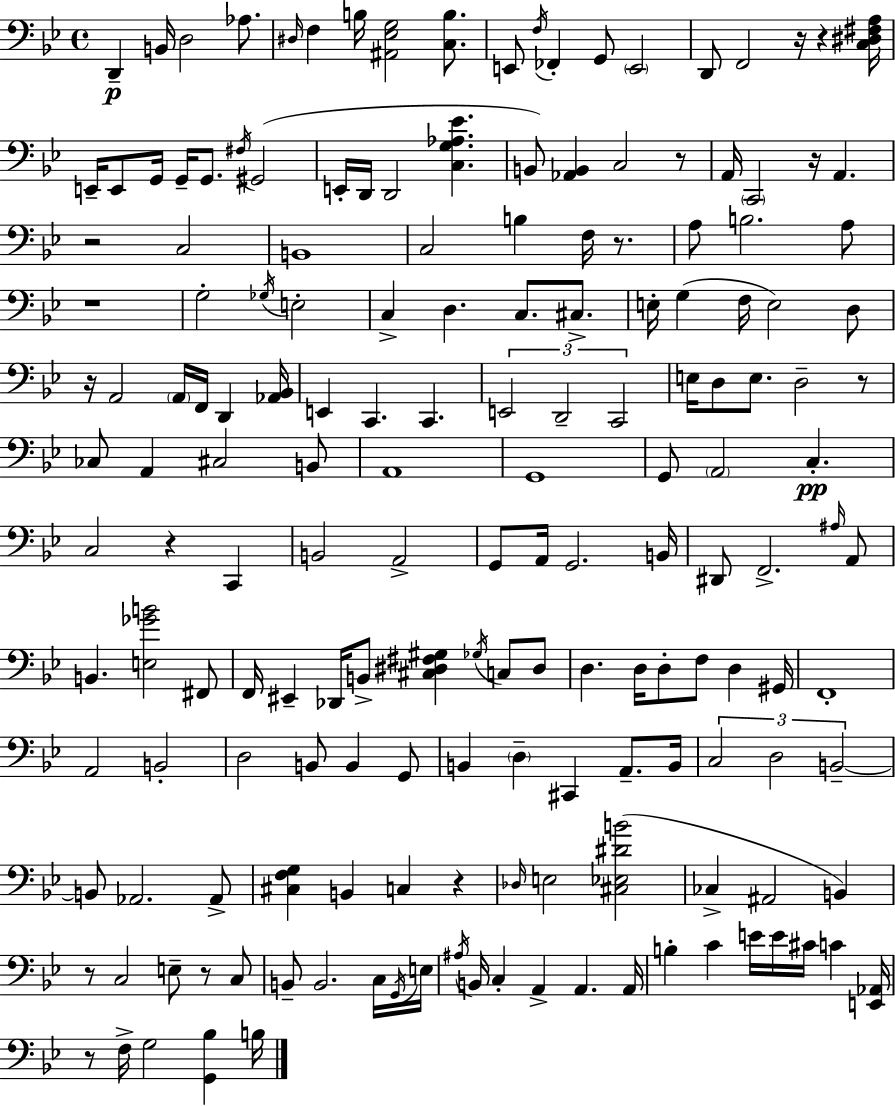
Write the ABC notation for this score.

X:1
T:
M:C
L:1/8
K:Bb clef=bass
!p!!tenuto!D,,2 =B,,/2 D,4 _A,3/2 | {^D,/2} F,2 =B,/2 [^A,,E,G,]4 [C,=B,]3/2 | =E,, {/F,/2} ._F,,2 G,, =E,,4 | D,, F,,4 z/2 z2 [C,^D,^F,A,]/2 |
!tenuto!=E,,/2 =E,, G,,/2 !tenuto!G,,/2 G,,3/2 {/^F,/2} (^G,,4 | .=E,,/2 D,,/2 D,,4 [C,G,_A,_E]3 | =B,,) [_A,,=B,,]2 C,4 z | A,,/2 C,,4 z/2 A,,3 |
z4 C,4 | =B,,8 | C,4 =B,2 F,/2 z3/2 | A, =B,6 A, |
z8 | .G,4 {/_G,/2} .=E,4 | !accent!C,2 D,3 C,3/2 !accent!^C,3/2 | .=E,/2 (G,2 F,/2 =E,4) D, |
z/2 A,,4 A,,/2 F,,/2 D,,2 [_A,,B,,]/2 | =E,,2 C,,3 C,,3 | (3=E,,4 !tenuto!D,,4 C,,4 | =E,/2 D, =E,3/2 !tenuto!D,4 z |
_C, A,,2 ^C,4 =B,, | A,,8 | G,,8 | G,, A,,4 !pp!.C,3 |
C,4 z2 C,,2 | =B,,4 !accent!A,,4 | G,, A,,/2 G,,6 =B,,/2 | ^D,, !accent!F,,6 {^A,/2} =A,, |
=B,,3 [=E,_G=B]4 ^F,, | F,,/2 !tenuto!^E,,2 _D,,/2 !accent!=B,, [^C,^D,^F,^G,]2 {/_G,/2} =C, ^D, | D,3 D,/2 .D, F, D,2 ^G,,/2 | .F,,8 |
A,,4 .=B,,4 | D,4 =B,, =B,,2 G,, | =B,,2 !tenuto!D,2 ^C,,2 !tenuto!A,,3/2 =B,,/2 | (3C,4 D,4 !tenuto!=B,,4- |
=B,, _A,,6 !accent!_A,, | [^C,F,G,]2 =B,,2 =C,2 z2 | {_D,/2} =E,4 ([^C,_E,^D=B]4 | !accent!_C,2 ^A,,4 =B,,2) |
z C,4 !tenuto!=E, z C, | !tenuto!=B,, =B,,6 C,/2 {/G,,/2} =E,/2 | {/^A,/2} =B,,/2 .C,2 !accent!=A,,2 =A,,3 =A,,/2 | .=B,2 C2 =E/2 =E/2 ^C/2 =C2 [=E,,_A,,]/2 |
z !accent!F,/2 G,4 [G,,B,]2 =B,/2 |]